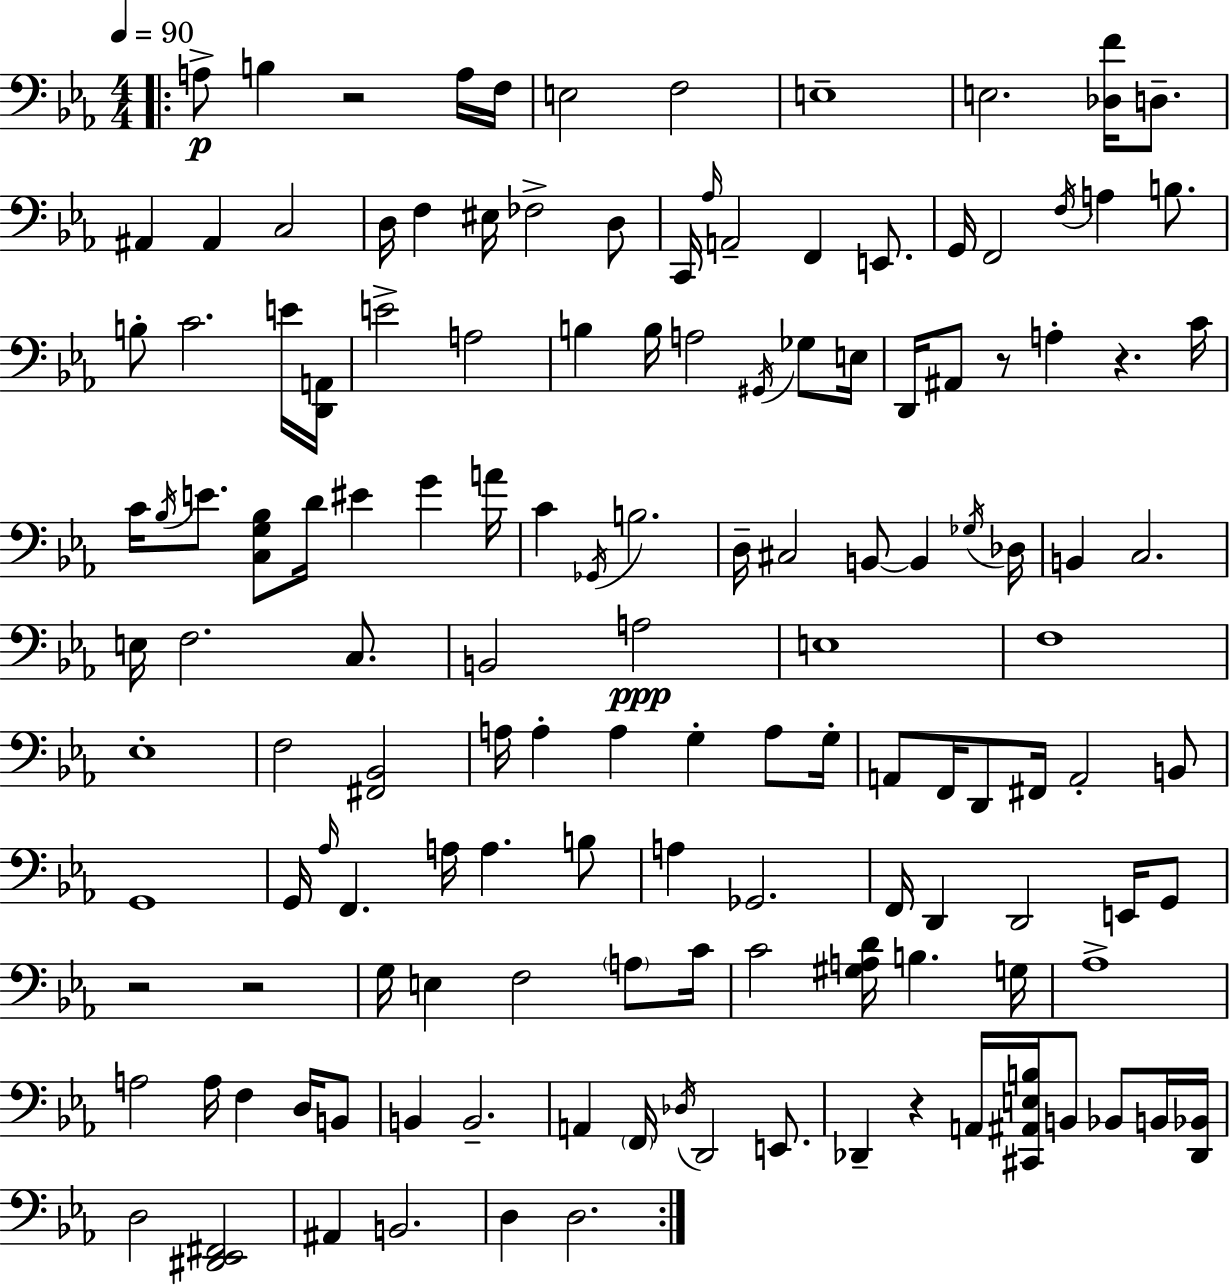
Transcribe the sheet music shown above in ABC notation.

X:1
T:
M:4/4
L:1/8
Q:1/4=90
K:Cm clef=bass
|: !p!!accent!=A, =B,2 z4 =A,/2 F,/2 | =E,4 F,4 | !tenuto!=E,8 | =E,6 [_D,F]/2 !tenuto!=D,3/2 |
^A,,2 ^A,,2 C,4 | D,/2 F,2 ^E,/2 !accent!_F,4 D, | C,,/2 {A,/2} !tenuto!=A,,4 F,,2 =E,,3/2 | G,,/2 F,,4 {/F,/2} =A,2 =B,3/2 |
.=B, C6 =E/2 [D,,=A,,]/2 | !accent!=E4 =A,4 | =B,2 =B,/2 =A,4 {/^G,,/2} _G, =E,/2 | D,,/2 ^A,, z .=A,2 z3 C/2 |
C/2 {/B,/2} =E3/2 [C,G,B,] D/2 ^E2 G2 =A/2 | C2 {/_G,,/2} =B,6 | !tenuto!D,/2 ^C,4 =B,,- =B,,2 {/_G,/2} _D,/2 | =B,,2 C,6 |
=E,/2 F,6 C,3/2 | =B,,4 !ppp!=A,4 | =E,8 | F,8 |
.E,8 | F,4 [^F,,B,,]4 | =A,/2 .=A,2 =A,2 .G,2 =A, .G,/2 | =A,, F,,/2 D,, ^F,,/2 .=A,,4 =B,, |
G,,8 | G,,/2 {A,/2} F,,3 =A,/2 =A,3 =B, | =A,2 _G,,6 | F,,/2 D,,2 D,,4 =E,,/2 G,, |
z4 z4 | G,/2 =E,2 F,4 =A, C/2 | C4 [^G,=A,D]/2 =B,3 =G,/2 | !accent!A,8 |
=A,4 =A,/2 F,2 D,/2 =B,, | =B,,2 !tenuto!=B,,6 | =A,,2 F,,/2 {/_D,/2} =D,,4 =E,,3/2 | !tenuto!_D,,2 z2 =A,,/2 [^C,,^A,,=E,=B,]/2 =B,, _B,, =B,,/2 [_D,,_B,,]/2 |
D,4 [^D,,E,,^F,,]4 | ^A,,2 =B,,6 | D,2 D,6 :|